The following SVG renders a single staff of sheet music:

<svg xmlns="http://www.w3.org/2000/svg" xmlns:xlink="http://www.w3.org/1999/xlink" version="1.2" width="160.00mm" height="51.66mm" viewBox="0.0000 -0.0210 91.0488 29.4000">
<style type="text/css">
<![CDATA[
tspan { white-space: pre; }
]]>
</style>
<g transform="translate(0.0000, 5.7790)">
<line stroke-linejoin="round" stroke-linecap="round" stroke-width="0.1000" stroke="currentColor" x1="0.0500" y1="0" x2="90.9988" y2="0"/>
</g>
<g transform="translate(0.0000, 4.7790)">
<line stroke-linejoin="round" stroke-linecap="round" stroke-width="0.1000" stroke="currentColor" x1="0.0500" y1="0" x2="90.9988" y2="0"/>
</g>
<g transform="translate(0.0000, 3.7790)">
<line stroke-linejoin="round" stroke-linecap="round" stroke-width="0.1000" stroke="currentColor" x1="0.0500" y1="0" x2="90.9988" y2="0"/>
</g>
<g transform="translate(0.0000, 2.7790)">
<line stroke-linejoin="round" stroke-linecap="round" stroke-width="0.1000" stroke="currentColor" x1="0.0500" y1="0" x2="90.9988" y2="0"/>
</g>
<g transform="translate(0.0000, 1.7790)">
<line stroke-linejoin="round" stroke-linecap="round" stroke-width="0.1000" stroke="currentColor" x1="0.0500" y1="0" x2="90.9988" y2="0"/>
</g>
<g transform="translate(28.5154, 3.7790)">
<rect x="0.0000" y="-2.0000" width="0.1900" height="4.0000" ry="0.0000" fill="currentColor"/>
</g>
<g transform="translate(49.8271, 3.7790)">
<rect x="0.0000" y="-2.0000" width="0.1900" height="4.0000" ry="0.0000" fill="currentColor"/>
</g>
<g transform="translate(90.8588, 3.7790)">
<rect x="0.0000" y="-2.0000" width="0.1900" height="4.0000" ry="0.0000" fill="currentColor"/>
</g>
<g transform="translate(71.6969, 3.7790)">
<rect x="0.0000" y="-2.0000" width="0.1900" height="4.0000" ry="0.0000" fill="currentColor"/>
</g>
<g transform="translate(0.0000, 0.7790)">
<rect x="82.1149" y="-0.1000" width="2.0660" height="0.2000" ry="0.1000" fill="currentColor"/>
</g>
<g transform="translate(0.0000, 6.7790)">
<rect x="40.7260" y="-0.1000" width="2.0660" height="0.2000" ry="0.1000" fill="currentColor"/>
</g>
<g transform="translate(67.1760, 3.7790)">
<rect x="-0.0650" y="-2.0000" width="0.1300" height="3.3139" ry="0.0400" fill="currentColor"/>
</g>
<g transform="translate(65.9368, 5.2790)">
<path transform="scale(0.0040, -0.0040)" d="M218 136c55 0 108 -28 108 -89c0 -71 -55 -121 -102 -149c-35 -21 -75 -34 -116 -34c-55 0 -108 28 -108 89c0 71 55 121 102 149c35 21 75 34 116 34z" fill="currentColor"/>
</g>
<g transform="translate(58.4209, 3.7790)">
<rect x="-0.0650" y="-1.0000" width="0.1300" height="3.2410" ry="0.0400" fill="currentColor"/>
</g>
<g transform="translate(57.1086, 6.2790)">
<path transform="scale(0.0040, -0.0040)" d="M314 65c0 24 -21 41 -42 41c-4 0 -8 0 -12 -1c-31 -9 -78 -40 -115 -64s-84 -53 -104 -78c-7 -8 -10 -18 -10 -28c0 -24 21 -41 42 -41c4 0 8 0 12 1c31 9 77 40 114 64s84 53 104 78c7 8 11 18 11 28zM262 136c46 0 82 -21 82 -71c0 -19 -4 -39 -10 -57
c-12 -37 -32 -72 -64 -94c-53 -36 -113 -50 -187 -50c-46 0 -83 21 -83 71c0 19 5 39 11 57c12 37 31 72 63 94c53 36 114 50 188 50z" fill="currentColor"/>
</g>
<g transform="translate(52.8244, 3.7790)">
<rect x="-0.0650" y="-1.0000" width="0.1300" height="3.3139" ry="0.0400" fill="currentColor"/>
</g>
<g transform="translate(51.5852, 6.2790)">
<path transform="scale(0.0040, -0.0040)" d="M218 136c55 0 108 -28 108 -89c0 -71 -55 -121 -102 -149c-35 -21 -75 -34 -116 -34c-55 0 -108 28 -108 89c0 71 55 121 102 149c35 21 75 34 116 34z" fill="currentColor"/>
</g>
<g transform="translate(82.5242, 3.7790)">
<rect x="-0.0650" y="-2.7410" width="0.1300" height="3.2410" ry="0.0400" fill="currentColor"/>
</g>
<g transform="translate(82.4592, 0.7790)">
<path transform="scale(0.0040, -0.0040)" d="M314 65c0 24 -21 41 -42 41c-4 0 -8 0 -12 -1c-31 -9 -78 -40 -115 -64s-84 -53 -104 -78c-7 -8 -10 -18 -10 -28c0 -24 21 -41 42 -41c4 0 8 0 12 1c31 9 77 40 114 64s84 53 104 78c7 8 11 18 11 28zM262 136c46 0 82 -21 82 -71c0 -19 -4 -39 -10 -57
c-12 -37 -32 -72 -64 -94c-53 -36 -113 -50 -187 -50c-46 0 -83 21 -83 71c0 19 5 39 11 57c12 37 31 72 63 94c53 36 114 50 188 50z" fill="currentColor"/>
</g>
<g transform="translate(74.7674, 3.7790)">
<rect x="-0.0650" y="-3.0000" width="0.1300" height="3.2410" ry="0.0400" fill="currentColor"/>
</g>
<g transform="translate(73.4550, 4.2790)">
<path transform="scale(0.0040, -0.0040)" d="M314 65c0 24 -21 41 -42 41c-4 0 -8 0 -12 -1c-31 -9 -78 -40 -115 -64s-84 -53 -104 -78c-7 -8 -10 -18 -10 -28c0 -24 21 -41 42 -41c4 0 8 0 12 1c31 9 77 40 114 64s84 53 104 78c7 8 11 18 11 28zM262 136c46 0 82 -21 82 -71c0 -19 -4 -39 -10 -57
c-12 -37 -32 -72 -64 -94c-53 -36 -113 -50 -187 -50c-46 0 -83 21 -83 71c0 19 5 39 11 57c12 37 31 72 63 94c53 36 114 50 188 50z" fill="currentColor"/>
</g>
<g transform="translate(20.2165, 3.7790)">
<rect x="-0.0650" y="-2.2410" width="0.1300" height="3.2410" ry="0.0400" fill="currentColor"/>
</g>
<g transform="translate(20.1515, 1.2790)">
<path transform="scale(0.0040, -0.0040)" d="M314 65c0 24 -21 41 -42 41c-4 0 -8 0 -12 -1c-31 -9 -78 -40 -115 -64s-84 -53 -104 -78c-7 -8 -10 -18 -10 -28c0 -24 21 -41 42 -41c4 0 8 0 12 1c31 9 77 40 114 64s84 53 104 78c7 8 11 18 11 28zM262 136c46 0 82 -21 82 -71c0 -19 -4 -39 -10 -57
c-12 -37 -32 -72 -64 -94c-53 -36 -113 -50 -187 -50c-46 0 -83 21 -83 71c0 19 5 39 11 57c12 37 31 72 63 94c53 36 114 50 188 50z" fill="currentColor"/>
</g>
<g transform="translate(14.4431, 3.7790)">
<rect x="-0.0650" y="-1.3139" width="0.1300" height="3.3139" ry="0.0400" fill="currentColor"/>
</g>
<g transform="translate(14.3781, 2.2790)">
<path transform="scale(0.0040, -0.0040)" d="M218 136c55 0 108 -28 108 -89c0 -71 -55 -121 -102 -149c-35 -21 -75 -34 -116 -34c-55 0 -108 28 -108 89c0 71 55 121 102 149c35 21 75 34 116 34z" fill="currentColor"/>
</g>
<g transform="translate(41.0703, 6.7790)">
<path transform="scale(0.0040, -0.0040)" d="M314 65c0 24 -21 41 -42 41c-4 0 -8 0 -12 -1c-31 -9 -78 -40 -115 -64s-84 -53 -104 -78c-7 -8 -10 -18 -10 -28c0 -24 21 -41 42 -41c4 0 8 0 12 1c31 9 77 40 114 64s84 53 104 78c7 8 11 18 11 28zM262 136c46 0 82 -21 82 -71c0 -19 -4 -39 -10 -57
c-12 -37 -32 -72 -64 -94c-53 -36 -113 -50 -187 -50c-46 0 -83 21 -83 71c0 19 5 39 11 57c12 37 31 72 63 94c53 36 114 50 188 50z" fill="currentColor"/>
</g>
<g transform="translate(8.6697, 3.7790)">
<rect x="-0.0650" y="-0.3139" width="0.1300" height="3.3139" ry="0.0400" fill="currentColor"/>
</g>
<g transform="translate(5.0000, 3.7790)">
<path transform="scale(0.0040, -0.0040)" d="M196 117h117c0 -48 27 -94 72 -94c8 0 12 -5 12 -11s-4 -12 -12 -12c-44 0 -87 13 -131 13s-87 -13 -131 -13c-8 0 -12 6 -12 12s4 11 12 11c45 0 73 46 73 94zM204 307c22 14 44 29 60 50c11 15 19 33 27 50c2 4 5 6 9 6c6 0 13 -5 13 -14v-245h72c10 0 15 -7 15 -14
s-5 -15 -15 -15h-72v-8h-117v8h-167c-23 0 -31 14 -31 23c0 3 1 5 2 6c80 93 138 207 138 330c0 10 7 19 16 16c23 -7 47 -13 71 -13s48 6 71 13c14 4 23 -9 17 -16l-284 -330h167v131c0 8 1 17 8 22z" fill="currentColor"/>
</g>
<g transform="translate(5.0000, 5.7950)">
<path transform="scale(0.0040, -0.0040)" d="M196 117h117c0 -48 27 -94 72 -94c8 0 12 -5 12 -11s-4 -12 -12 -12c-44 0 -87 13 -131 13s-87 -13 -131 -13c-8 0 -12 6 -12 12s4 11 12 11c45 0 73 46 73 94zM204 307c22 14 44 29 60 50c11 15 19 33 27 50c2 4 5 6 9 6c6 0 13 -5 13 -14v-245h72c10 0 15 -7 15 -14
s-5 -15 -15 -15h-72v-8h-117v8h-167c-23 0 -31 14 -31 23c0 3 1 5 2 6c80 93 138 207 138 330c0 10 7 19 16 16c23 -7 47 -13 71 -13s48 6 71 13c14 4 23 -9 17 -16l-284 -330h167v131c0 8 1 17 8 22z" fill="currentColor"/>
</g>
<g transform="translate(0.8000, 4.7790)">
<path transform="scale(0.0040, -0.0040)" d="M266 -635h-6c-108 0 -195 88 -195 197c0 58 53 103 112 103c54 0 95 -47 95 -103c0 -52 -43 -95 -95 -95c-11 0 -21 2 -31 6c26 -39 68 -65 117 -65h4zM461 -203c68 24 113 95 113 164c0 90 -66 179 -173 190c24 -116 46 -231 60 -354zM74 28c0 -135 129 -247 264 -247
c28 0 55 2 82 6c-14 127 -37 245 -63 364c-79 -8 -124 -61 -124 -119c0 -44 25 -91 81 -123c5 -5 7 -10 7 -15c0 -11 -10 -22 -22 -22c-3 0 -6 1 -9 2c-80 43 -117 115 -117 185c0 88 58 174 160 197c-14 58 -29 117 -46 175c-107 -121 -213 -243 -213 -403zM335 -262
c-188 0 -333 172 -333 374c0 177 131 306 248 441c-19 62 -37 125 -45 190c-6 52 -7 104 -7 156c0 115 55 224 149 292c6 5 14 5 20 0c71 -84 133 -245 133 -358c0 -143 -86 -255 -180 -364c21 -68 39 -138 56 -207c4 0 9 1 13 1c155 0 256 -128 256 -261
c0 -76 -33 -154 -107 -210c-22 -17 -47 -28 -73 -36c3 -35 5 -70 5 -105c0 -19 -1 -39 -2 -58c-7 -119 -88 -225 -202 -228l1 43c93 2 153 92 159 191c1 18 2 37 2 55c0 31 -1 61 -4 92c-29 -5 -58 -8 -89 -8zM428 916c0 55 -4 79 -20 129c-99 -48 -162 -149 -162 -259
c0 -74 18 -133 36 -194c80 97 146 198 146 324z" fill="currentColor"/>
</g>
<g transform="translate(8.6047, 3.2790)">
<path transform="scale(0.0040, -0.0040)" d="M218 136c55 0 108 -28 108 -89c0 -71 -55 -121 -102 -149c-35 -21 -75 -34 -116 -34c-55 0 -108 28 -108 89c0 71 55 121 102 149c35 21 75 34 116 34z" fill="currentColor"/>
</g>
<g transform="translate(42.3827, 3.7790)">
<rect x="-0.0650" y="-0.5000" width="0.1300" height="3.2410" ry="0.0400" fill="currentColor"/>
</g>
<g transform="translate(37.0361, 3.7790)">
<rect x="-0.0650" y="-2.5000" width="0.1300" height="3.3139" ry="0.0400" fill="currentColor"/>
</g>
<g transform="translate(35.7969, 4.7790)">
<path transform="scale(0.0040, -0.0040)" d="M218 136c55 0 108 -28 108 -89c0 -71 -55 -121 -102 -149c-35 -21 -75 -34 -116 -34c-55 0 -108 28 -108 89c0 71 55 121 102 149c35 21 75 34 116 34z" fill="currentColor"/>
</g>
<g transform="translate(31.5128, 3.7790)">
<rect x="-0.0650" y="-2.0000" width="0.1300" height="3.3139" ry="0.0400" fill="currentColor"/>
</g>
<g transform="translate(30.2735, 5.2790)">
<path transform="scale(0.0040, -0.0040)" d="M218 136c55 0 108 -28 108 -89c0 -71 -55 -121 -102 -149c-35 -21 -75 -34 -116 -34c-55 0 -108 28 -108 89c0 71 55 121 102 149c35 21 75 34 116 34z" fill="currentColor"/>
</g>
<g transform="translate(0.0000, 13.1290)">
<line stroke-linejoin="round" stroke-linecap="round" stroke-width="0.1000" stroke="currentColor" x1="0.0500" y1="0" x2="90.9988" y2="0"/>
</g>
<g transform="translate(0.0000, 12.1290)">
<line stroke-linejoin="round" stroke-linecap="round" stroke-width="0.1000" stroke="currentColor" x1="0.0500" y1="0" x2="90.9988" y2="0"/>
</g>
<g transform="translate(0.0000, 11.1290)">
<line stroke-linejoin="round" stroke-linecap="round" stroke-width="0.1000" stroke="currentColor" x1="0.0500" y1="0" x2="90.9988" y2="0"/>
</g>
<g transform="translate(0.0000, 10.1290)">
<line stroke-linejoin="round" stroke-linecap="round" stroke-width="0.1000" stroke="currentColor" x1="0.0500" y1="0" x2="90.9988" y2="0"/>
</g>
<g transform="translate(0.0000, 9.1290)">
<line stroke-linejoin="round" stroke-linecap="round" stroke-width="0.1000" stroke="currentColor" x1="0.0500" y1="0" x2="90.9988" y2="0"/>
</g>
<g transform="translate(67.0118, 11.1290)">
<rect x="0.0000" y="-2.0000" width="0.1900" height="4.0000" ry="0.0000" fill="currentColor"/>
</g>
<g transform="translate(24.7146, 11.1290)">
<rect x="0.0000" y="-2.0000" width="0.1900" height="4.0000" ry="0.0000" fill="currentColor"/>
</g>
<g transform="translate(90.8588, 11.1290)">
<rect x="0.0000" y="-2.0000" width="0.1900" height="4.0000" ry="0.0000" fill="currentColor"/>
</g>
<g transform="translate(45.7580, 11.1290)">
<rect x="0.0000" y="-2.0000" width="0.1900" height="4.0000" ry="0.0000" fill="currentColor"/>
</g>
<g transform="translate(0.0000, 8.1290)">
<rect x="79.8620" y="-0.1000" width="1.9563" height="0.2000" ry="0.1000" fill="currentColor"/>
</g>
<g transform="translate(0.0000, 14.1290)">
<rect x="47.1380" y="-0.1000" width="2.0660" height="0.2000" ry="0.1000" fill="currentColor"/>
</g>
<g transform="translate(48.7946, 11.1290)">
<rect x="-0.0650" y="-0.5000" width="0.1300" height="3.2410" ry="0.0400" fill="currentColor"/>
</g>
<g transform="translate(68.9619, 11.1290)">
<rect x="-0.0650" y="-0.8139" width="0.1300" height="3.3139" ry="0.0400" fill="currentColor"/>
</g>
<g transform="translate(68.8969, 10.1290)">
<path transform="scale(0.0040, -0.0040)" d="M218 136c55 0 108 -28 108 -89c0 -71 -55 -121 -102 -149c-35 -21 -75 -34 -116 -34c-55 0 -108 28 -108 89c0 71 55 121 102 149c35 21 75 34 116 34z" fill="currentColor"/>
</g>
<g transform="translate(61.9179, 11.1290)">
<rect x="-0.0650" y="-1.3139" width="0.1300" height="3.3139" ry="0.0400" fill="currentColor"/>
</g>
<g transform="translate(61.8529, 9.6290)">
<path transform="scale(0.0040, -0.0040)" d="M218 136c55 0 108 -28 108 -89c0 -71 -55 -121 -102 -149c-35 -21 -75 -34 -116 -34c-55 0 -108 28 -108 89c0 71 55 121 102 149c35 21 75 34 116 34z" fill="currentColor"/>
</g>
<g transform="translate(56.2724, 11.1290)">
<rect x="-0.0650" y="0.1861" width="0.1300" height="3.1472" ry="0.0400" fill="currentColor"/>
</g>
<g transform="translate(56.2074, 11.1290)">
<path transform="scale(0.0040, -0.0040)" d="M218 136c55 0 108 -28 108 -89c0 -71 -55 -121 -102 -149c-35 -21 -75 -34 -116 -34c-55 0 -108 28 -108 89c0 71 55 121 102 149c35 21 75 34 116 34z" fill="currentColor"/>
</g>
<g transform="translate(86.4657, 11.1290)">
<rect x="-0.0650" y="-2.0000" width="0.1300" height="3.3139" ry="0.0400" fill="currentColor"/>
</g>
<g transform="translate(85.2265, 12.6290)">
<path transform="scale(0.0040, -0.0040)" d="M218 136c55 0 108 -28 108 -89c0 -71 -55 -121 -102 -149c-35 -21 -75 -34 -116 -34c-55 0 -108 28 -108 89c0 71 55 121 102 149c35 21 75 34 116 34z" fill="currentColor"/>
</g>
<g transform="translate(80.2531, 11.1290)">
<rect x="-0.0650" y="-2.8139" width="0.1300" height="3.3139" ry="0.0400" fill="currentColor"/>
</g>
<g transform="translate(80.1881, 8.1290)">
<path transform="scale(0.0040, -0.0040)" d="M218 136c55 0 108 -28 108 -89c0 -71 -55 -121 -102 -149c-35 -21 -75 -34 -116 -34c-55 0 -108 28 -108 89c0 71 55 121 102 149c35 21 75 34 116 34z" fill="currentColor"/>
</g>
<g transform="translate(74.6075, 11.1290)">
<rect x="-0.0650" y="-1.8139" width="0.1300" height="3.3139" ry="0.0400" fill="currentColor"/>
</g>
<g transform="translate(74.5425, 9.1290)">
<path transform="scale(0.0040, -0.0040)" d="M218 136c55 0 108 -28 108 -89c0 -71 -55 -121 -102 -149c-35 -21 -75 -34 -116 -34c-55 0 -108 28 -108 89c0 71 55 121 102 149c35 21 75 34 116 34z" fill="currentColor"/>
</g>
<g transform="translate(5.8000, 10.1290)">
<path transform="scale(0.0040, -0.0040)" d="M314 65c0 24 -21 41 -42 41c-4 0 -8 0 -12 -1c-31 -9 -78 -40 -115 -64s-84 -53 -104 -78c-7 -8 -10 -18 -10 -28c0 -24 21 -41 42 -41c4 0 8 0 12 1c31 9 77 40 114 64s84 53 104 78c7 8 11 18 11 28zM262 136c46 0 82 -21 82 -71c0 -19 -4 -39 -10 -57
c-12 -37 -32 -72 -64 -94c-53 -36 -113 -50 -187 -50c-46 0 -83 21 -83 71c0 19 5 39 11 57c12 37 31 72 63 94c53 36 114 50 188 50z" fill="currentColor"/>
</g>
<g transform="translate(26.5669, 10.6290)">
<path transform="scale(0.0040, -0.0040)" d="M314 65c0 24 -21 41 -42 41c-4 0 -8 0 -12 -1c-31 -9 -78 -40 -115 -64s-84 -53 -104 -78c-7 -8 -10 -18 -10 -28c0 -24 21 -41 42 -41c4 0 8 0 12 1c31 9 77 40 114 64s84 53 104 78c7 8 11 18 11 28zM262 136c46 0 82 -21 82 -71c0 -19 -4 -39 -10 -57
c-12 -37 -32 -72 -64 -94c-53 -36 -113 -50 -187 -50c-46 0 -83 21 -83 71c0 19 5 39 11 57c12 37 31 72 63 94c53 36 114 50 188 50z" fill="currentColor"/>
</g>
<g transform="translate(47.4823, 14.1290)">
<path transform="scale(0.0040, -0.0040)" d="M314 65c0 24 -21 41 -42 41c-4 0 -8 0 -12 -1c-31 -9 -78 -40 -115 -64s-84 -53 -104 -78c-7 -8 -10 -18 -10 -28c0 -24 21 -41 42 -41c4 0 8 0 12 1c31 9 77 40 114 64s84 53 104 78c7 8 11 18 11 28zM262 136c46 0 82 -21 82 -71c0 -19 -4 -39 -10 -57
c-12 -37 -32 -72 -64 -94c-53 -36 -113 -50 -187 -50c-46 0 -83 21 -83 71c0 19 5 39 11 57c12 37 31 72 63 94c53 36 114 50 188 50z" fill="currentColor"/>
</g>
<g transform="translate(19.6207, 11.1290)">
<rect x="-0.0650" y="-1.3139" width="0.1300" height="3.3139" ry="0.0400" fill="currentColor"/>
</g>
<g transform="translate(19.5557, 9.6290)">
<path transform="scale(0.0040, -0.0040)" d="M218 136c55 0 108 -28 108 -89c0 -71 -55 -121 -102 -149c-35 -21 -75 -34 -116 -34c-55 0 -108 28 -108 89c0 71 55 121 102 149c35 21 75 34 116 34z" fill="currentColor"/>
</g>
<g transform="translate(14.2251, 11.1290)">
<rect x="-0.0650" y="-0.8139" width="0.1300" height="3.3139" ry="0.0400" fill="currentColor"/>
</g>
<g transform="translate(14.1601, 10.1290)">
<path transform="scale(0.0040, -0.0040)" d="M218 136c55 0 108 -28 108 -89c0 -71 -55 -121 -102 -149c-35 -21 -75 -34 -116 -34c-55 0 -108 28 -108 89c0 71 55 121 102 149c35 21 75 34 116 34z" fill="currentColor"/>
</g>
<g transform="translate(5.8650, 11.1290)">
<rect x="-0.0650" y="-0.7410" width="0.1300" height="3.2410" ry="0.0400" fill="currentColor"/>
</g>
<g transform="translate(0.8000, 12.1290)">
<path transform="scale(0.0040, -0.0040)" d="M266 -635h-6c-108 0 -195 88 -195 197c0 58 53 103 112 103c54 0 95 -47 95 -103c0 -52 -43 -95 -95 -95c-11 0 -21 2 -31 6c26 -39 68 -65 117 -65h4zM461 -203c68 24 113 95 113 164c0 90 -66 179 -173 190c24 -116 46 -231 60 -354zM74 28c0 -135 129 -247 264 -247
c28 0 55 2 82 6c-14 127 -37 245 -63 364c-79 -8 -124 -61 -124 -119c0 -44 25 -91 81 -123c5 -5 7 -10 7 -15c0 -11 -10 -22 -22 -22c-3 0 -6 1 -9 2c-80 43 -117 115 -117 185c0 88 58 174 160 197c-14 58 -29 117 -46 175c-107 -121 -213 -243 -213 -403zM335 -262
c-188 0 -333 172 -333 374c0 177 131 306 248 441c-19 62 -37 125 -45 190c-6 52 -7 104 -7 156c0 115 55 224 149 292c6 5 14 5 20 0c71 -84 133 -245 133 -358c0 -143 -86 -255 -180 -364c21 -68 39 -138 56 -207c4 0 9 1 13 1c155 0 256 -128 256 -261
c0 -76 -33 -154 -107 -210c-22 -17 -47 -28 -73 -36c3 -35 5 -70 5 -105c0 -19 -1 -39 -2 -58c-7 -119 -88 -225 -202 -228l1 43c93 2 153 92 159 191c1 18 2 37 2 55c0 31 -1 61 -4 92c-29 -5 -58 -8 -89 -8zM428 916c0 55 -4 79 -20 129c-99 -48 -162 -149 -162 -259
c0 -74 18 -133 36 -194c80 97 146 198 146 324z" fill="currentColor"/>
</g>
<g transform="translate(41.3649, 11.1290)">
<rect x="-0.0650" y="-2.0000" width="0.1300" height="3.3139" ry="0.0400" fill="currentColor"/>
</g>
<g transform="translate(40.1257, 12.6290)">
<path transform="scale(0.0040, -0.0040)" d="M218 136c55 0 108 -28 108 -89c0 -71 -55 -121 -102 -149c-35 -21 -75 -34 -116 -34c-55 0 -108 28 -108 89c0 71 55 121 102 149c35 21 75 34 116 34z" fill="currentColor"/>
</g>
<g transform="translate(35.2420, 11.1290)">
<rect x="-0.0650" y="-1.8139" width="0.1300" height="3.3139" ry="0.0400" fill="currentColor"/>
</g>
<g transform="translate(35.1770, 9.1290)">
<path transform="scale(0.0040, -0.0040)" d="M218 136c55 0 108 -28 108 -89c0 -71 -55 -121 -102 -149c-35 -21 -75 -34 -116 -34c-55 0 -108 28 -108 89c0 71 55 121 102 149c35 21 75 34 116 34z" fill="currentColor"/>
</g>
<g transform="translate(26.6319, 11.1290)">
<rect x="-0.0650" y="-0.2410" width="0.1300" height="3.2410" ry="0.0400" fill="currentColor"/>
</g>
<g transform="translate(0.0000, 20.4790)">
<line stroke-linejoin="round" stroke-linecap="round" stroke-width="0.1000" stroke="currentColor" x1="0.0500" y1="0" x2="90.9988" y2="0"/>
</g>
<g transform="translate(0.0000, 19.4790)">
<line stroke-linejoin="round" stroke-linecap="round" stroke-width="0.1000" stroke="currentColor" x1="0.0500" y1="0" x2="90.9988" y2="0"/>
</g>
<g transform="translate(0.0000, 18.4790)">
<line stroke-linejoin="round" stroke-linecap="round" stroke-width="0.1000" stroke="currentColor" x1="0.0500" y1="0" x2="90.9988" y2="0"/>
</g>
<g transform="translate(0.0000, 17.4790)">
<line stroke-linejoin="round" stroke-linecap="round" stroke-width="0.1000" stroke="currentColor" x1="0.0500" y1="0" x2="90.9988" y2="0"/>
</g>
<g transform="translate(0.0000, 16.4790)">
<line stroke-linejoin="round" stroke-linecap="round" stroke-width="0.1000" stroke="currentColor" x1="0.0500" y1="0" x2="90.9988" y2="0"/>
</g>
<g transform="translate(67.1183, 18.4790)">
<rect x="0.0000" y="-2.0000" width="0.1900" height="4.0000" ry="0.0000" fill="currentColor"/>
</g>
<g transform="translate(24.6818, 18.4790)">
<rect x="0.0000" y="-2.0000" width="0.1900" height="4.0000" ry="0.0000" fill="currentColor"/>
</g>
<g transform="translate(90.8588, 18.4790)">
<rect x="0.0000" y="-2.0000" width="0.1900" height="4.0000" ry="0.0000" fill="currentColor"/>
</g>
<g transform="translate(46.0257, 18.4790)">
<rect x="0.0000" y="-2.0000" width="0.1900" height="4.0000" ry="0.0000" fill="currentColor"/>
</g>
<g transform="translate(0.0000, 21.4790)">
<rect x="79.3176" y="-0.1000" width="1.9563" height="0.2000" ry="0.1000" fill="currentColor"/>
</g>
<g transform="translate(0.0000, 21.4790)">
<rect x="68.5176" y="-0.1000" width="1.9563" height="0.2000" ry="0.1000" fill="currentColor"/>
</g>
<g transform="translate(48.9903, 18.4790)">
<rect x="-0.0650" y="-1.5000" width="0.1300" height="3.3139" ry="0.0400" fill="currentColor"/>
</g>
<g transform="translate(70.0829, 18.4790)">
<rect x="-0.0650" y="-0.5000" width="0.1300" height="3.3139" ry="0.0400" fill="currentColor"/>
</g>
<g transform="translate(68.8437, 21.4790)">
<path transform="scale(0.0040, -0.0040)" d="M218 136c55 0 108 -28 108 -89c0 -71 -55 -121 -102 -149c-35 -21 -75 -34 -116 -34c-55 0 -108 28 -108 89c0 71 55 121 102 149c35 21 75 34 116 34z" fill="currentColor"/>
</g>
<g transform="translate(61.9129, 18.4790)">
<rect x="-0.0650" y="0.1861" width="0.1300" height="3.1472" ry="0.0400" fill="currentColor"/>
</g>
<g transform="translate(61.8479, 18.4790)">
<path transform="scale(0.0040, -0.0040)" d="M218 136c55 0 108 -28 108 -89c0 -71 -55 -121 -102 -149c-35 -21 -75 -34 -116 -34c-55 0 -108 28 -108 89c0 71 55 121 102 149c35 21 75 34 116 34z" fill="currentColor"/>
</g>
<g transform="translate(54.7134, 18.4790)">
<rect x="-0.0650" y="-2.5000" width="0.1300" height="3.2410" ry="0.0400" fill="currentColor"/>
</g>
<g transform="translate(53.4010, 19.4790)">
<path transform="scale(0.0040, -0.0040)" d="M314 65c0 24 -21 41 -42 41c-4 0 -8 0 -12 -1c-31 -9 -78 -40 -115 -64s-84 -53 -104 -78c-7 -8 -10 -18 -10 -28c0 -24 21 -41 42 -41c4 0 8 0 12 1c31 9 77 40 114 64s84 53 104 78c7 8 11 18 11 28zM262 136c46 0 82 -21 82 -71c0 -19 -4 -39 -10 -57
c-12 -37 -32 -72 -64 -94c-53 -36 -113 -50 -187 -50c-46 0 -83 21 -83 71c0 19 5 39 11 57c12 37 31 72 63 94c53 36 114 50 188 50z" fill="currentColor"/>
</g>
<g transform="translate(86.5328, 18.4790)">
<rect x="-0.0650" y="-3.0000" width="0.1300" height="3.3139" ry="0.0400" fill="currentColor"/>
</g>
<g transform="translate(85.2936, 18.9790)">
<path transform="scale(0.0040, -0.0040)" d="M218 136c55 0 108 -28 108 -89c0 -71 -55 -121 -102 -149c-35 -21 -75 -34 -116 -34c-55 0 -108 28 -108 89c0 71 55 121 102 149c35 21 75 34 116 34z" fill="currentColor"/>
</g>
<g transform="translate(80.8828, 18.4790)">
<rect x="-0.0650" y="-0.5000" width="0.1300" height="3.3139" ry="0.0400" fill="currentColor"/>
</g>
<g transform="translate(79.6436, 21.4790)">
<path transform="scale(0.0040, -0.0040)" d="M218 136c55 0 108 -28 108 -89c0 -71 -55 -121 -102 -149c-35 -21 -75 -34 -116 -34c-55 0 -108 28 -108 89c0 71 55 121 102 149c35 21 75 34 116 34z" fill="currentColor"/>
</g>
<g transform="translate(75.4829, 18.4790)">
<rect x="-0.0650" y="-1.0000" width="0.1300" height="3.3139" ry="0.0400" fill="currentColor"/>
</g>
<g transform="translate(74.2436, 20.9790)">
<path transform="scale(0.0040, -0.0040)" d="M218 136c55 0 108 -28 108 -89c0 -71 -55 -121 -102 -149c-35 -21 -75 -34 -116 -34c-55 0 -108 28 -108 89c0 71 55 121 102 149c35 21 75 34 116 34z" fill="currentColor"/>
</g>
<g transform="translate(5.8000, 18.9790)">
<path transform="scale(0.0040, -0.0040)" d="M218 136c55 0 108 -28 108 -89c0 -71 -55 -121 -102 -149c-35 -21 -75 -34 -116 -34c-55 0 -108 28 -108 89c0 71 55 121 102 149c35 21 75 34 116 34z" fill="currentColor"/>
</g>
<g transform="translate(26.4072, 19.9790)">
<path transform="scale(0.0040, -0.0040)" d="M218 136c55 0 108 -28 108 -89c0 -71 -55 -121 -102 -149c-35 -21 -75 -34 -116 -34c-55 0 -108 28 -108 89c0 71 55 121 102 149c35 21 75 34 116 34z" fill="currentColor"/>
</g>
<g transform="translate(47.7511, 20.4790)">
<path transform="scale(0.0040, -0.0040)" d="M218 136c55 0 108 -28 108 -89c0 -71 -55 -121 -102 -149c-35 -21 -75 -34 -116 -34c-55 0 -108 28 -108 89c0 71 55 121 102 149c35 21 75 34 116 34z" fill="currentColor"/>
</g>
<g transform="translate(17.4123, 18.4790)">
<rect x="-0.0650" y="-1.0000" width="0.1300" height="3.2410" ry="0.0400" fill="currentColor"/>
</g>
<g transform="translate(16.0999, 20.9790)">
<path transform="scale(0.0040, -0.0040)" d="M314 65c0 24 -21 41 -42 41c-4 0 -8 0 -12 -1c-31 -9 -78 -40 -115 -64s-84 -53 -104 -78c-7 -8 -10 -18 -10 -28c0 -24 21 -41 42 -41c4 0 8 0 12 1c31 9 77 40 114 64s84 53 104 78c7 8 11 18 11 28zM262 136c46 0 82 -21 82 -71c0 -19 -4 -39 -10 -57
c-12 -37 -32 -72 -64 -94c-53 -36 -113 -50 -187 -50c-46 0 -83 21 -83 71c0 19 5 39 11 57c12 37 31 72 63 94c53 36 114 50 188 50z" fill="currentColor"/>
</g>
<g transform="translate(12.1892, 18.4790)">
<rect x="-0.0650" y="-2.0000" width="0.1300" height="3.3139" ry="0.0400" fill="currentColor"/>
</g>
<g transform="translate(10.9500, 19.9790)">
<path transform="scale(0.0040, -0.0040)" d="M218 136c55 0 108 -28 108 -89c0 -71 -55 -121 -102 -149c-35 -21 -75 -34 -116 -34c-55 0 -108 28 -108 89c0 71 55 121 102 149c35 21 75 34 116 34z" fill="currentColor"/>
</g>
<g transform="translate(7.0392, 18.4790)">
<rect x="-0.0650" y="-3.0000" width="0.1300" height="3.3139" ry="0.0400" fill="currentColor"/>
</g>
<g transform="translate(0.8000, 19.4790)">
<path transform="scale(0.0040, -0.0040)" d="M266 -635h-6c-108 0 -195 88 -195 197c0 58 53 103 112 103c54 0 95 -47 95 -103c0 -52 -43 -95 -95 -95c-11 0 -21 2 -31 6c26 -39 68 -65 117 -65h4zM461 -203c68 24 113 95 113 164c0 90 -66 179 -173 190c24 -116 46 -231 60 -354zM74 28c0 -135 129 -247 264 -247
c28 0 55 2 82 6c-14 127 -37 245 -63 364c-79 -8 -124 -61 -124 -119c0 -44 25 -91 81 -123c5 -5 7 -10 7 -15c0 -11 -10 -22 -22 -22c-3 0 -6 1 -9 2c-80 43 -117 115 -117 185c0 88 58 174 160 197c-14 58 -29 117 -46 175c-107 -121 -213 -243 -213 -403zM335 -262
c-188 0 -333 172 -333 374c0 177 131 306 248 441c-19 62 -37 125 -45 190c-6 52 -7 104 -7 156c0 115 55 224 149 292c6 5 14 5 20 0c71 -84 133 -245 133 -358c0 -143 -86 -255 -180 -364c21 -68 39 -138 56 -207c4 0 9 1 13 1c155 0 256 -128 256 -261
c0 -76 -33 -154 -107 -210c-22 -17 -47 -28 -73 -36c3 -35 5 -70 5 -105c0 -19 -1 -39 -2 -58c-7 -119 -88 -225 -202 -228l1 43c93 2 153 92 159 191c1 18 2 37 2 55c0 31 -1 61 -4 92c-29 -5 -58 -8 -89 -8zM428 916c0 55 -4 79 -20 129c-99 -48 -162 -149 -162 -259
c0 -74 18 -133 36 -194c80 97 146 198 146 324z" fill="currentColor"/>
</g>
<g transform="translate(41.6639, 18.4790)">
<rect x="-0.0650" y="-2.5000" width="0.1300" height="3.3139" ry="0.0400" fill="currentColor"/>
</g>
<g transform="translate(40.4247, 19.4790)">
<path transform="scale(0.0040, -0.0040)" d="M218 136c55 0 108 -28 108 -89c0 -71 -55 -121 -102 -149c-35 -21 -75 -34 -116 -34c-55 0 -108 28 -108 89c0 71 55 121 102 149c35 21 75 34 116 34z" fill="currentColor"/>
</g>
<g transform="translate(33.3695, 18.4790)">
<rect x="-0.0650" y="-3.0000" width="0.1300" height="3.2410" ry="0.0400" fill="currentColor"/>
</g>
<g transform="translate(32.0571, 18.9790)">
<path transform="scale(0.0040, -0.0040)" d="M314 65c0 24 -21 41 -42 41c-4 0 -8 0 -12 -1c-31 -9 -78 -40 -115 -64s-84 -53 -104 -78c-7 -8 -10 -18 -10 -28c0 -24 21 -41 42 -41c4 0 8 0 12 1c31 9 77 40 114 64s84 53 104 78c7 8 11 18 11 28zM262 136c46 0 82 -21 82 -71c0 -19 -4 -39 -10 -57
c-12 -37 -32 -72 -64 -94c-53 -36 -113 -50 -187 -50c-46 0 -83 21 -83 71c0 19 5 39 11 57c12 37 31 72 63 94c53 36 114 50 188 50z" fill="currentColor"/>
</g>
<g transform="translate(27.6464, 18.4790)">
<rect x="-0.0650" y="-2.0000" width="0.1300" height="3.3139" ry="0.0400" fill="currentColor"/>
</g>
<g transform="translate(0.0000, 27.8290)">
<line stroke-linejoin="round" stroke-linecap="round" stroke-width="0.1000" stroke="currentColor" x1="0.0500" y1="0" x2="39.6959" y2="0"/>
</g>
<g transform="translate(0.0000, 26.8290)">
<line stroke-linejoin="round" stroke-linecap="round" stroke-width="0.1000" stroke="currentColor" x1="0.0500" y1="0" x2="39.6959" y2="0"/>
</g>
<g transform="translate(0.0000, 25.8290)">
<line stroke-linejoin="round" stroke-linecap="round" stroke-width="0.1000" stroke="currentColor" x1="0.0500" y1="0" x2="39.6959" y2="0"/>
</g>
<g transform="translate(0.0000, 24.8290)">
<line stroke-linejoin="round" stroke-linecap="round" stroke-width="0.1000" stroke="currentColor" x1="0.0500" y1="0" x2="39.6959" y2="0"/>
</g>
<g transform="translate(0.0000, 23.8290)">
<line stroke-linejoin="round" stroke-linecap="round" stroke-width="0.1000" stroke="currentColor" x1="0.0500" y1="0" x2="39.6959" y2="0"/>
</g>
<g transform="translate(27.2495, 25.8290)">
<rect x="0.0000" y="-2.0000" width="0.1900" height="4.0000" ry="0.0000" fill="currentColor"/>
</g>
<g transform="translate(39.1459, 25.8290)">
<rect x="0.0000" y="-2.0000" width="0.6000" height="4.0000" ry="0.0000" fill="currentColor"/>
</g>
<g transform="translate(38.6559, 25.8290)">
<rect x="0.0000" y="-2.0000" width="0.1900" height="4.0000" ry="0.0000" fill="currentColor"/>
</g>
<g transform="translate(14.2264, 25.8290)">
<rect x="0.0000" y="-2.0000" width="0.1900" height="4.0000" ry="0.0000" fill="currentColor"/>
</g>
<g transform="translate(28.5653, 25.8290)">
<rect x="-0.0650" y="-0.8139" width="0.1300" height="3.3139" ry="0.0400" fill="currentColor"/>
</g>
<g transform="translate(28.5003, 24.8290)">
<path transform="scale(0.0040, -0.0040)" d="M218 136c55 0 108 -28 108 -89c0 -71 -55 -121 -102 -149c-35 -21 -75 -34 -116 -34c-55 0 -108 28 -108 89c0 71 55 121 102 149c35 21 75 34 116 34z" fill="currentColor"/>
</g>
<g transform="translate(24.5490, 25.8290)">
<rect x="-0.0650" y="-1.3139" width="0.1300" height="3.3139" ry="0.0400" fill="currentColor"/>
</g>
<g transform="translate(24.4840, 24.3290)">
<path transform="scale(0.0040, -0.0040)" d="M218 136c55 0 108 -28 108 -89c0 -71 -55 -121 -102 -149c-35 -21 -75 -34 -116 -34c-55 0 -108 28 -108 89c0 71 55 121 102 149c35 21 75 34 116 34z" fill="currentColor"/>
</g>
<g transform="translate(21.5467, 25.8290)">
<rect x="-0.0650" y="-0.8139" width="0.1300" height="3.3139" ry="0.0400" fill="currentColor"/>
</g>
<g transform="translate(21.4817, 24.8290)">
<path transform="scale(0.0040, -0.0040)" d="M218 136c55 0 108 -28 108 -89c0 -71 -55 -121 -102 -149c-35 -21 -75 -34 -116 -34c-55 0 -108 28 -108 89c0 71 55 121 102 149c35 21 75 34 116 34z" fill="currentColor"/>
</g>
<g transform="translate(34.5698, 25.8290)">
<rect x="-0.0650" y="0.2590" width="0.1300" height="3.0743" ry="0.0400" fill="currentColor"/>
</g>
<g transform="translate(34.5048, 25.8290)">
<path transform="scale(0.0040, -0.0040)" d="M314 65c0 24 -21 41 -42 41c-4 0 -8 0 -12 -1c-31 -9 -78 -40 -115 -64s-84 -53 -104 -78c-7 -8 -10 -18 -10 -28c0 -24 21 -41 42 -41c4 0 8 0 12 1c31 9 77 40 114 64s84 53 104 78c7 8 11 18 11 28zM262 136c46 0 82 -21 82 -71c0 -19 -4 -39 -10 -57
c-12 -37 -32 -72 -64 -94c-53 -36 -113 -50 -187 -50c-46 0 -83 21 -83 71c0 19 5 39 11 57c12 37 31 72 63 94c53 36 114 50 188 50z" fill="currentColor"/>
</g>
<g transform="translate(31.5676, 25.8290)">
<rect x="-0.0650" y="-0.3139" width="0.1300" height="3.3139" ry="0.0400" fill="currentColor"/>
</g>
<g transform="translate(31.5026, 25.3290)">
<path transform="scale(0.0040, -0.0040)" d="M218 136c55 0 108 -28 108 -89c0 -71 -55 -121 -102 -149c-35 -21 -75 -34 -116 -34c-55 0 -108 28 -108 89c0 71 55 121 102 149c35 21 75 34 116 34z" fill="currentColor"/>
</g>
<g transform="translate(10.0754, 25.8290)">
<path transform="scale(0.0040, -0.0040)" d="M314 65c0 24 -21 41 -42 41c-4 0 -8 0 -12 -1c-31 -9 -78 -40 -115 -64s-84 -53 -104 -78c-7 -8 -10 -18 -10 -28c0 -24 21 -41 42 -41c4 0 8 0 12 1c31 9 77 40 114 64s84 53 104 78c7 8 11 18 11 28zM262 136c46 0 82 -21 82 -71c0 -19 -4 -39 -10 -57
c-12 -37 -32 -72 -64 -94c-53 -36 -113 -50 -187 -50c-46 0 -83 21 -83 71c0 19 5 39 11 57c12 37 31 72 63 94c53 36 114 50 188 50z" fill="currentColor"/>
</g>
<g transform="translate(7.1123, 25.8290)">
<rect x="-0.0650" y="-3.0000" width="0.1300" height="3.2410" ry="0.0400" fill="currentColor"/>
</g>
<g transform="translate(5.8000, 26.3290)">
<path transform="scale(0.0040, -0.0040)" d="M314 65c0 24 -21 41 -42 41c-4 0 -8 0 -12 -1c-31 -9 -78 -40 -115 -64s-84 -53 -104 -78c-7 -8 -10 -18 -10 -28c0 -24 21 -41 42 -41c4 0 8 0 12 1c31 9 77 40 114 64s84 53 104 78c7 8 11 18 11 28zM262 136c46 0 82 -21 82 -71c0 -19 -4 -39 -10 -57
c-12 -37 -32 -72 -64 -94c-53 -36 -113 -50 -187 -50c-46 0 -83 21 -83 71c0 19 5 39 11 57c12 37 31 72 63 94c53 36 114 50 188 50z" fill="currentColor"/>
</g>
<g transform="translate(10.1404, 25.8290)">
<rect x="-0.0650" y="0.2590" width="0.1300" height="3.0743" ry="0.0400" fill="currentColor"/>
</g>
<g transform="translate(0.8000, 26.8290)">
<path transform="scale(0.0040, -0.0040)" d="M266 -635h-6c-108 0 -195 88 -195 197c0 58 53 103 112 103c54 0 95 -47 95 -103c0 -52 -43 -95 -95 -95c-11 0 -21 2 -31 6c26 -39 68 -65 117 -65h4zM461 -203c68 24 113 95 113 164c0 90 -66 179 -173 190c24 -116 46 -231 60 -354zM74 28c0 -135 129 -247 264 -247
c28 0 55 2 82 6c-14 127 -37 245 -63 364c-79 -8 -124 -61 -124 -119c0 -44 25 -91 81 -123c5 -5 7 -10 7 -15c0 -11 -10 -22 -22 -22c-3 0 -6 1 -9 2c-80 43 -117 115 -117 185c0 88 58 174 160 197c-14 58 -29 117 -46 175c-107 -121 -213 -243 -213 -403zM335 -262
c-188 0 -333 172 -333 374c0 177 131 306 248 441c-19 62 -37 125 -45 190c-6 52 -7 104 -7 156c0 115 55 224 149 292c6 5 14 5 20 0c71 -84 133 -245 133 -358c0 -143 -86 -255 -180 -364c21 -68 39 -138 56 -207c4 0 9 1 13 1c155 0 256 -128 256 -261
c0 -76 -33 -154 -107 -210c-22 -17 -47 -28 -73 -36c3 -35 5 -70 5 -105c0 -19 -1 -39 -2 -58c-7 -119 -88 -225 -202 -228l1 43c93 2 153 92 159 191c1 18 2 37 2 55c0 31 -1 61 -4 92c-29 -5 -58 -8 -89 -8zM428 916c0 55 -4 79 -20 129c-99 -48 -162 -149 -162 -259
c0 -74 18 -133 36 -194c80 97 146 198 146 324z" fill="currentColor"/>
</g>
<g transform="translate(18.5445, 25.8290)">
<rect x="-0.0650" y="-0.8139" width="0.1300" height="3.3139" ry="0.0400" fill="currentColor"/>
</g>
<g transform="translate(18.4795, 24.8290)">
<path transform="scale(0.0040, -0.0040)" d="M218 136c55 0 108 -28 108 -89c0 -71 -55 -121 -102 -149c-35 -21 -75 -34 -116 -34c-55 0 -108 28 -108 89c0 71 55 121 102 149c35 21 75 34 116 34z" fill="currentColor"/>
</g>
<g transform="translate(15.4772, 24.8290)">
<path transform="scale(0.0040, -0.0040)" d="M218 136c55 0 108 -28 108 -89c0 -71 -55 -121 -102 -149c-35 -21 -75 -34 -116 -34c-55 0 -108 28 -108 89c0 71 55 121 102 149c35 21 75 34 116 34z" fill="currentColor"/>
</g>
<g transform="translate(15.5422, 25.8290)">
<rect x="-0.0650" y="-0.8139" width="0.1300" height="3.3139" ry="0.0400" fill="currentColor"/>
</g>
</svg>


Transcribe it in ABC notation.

X:1
T:
M:4/4
L:1/8
K:C
c2 e2 g4 | F2 G2 C4 | D2 D4 F2 | A4 a4 |
d4 d2 e2 | c4 f2 F2 | C4 B2 e2 | d2 f2 a2 F2 |
A2 F2 D4 | F2 A4 G2 | E2 G4 B2 | C2 D2 C2 A2 |
A4 B4 | d2 d2 d2 e2 | d2 c2 B4 |]